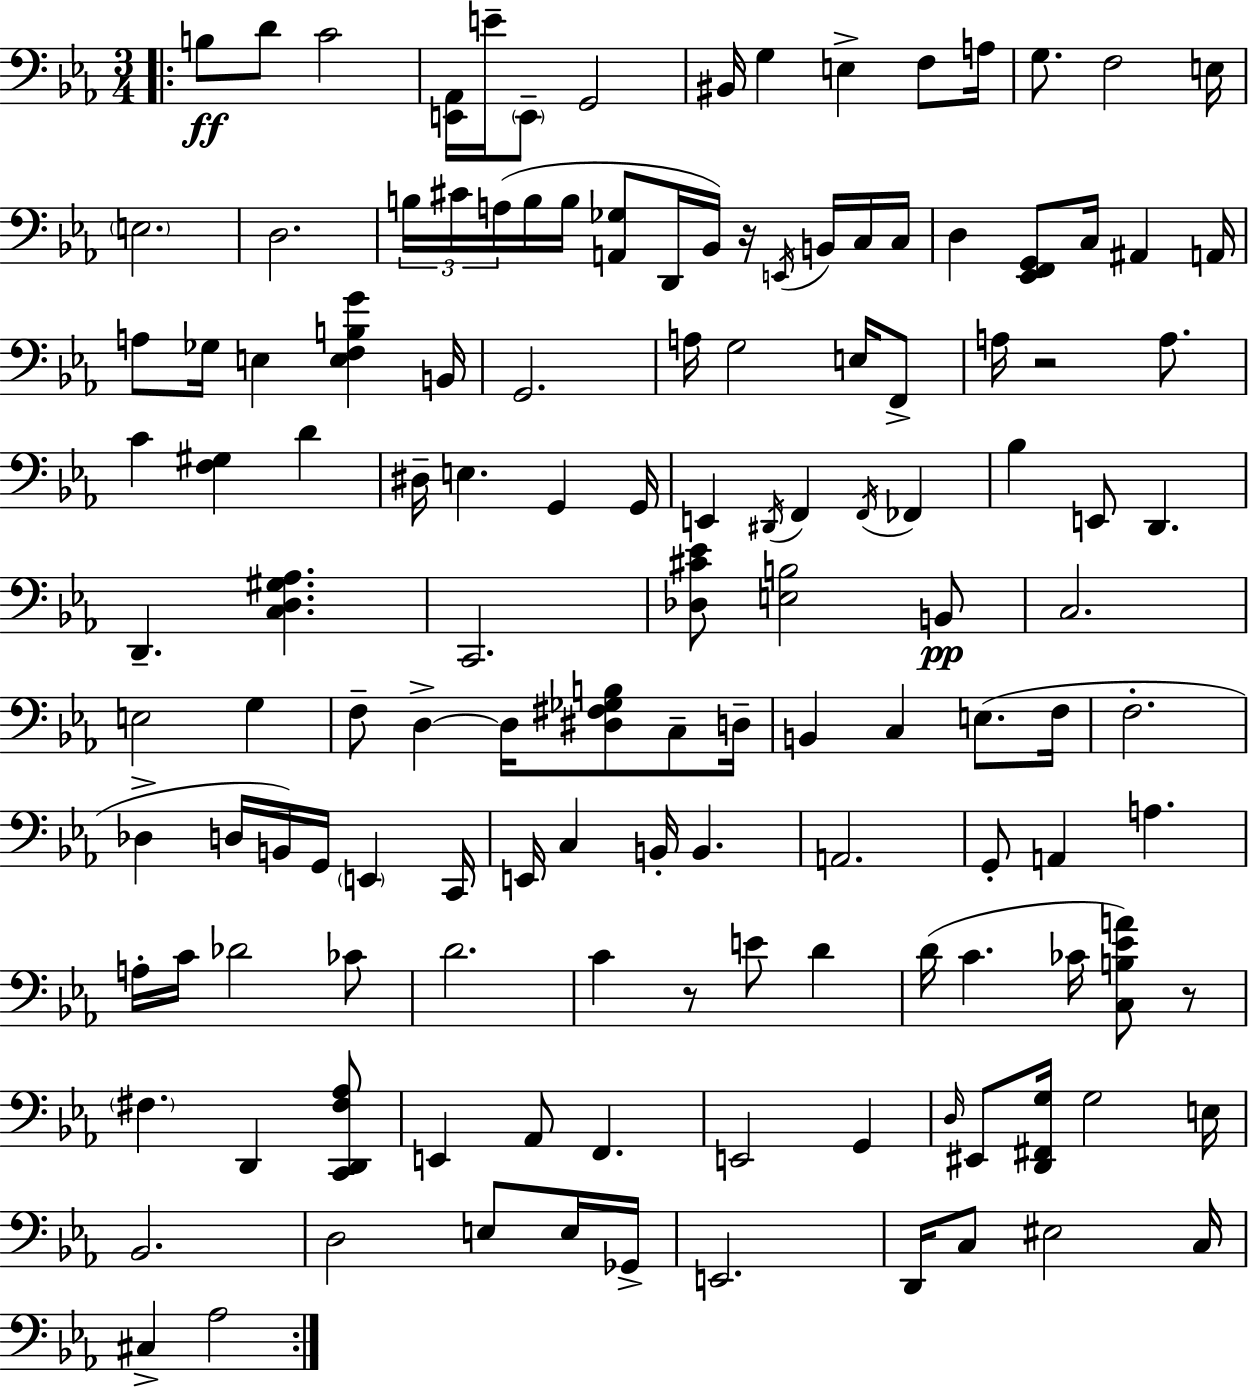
{
  \clef bass
  \numericTimeSignature
  \time 3/4
  \key ees \major
  \repeat volta 2 { \bar ".|:" b8\ff d'8 c'2 | <e, aes,>16 e'16-- \parenthesize e,8-- g,2 | bis,16 g4 e4-> f8 a16 | g8. f2 e16 | \break \parenthesize e2. | d2. | \tuplet 3/2 { b16 cis'16 a16( } b16 b16 <a, ges>8 d,16 bes,16) r16 \acciaccatura { e,16 } b,16 c16 c16 | d4 <ees, f, g,>8 c16 ais,4 a,16 | \break a8 ges16 e4 <e f b g'>4 b,16 | g,2. | a16 g2 e16 f,8-> | a16 r2 a8. | \break c'4 <f gis>4 d'4 | dis16-- e4. g,4 g,16 | e,4 \acciaccatura { dis,16 } f,4 \acciaccatura { f,16 } fes,4 | bes4 e,8 d,4. | \break d,4.-- <c d gis aes>4. | c,2. | <des cis' ees'>8 <e b>2 b,8\pp | c2. | \break e2 g4 | f8-- d4->~ d16 <dis fis ges b>8 c8-- d16-- | b,4 c4 e8.( f16 | f2.-. | \break des4-> d16 b,16) g,16 \parenthesize e,4 c,16 | e,16 c4 b,16-. b,4. | a,2. | g,8-. a,4 a4. | \break a16-. c'16 des'2 ces'8 | d'2. | c'4 r8 e'8 d'4 | d'16( c'4. ces'16 <c b ees' a'>8) r8 | \break \parenthesize fis4. d,4 <c, d, fis aes>8 | e,4 aes,8 f,4. | e,2 g,4 | \grace { d16 } eis,8 <d, fis, g>16 g2 e16 | \break bes,2. | d2 e8 e16 ges,16-> | e,2. | d,16 c8 eis2 c16 | \break cis4-> aes2 | }
}